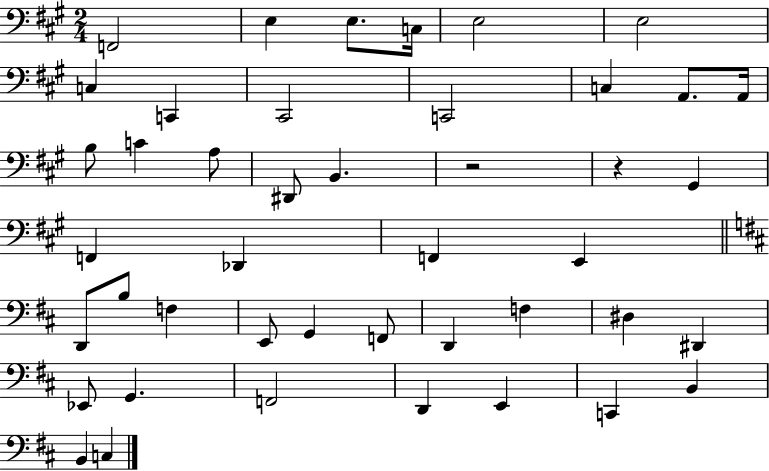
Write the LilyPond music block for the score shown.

{
  \clef bass
  \numericTimeSignature
  \time 2/4
  \key a \major
  f,2 | e4 e8. c16 | e2 | e2 | \break c4 c,4 | cis,2 | c,2 | c4 a,8. a,16 | \break b8 c'4 a8 | dis,8 b,4. | r2 | r4 gis,4 | \break f,4 des,4 | f,4 e,4 | \bar "||" \break \key b \minor d,8 b8 f4 | e,8 g,4 f,8 | d,4 f4 | dis4 dis,4 | \break ees,8 g,4. | f,2 | d,4 e,4 | c,4 b,4 | \break b,4 c4 | \bar "|."
}